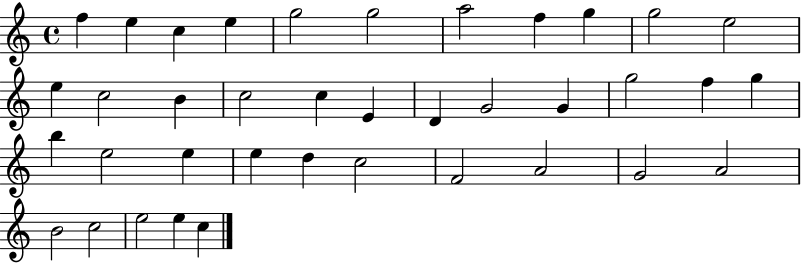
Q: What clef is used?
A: treble